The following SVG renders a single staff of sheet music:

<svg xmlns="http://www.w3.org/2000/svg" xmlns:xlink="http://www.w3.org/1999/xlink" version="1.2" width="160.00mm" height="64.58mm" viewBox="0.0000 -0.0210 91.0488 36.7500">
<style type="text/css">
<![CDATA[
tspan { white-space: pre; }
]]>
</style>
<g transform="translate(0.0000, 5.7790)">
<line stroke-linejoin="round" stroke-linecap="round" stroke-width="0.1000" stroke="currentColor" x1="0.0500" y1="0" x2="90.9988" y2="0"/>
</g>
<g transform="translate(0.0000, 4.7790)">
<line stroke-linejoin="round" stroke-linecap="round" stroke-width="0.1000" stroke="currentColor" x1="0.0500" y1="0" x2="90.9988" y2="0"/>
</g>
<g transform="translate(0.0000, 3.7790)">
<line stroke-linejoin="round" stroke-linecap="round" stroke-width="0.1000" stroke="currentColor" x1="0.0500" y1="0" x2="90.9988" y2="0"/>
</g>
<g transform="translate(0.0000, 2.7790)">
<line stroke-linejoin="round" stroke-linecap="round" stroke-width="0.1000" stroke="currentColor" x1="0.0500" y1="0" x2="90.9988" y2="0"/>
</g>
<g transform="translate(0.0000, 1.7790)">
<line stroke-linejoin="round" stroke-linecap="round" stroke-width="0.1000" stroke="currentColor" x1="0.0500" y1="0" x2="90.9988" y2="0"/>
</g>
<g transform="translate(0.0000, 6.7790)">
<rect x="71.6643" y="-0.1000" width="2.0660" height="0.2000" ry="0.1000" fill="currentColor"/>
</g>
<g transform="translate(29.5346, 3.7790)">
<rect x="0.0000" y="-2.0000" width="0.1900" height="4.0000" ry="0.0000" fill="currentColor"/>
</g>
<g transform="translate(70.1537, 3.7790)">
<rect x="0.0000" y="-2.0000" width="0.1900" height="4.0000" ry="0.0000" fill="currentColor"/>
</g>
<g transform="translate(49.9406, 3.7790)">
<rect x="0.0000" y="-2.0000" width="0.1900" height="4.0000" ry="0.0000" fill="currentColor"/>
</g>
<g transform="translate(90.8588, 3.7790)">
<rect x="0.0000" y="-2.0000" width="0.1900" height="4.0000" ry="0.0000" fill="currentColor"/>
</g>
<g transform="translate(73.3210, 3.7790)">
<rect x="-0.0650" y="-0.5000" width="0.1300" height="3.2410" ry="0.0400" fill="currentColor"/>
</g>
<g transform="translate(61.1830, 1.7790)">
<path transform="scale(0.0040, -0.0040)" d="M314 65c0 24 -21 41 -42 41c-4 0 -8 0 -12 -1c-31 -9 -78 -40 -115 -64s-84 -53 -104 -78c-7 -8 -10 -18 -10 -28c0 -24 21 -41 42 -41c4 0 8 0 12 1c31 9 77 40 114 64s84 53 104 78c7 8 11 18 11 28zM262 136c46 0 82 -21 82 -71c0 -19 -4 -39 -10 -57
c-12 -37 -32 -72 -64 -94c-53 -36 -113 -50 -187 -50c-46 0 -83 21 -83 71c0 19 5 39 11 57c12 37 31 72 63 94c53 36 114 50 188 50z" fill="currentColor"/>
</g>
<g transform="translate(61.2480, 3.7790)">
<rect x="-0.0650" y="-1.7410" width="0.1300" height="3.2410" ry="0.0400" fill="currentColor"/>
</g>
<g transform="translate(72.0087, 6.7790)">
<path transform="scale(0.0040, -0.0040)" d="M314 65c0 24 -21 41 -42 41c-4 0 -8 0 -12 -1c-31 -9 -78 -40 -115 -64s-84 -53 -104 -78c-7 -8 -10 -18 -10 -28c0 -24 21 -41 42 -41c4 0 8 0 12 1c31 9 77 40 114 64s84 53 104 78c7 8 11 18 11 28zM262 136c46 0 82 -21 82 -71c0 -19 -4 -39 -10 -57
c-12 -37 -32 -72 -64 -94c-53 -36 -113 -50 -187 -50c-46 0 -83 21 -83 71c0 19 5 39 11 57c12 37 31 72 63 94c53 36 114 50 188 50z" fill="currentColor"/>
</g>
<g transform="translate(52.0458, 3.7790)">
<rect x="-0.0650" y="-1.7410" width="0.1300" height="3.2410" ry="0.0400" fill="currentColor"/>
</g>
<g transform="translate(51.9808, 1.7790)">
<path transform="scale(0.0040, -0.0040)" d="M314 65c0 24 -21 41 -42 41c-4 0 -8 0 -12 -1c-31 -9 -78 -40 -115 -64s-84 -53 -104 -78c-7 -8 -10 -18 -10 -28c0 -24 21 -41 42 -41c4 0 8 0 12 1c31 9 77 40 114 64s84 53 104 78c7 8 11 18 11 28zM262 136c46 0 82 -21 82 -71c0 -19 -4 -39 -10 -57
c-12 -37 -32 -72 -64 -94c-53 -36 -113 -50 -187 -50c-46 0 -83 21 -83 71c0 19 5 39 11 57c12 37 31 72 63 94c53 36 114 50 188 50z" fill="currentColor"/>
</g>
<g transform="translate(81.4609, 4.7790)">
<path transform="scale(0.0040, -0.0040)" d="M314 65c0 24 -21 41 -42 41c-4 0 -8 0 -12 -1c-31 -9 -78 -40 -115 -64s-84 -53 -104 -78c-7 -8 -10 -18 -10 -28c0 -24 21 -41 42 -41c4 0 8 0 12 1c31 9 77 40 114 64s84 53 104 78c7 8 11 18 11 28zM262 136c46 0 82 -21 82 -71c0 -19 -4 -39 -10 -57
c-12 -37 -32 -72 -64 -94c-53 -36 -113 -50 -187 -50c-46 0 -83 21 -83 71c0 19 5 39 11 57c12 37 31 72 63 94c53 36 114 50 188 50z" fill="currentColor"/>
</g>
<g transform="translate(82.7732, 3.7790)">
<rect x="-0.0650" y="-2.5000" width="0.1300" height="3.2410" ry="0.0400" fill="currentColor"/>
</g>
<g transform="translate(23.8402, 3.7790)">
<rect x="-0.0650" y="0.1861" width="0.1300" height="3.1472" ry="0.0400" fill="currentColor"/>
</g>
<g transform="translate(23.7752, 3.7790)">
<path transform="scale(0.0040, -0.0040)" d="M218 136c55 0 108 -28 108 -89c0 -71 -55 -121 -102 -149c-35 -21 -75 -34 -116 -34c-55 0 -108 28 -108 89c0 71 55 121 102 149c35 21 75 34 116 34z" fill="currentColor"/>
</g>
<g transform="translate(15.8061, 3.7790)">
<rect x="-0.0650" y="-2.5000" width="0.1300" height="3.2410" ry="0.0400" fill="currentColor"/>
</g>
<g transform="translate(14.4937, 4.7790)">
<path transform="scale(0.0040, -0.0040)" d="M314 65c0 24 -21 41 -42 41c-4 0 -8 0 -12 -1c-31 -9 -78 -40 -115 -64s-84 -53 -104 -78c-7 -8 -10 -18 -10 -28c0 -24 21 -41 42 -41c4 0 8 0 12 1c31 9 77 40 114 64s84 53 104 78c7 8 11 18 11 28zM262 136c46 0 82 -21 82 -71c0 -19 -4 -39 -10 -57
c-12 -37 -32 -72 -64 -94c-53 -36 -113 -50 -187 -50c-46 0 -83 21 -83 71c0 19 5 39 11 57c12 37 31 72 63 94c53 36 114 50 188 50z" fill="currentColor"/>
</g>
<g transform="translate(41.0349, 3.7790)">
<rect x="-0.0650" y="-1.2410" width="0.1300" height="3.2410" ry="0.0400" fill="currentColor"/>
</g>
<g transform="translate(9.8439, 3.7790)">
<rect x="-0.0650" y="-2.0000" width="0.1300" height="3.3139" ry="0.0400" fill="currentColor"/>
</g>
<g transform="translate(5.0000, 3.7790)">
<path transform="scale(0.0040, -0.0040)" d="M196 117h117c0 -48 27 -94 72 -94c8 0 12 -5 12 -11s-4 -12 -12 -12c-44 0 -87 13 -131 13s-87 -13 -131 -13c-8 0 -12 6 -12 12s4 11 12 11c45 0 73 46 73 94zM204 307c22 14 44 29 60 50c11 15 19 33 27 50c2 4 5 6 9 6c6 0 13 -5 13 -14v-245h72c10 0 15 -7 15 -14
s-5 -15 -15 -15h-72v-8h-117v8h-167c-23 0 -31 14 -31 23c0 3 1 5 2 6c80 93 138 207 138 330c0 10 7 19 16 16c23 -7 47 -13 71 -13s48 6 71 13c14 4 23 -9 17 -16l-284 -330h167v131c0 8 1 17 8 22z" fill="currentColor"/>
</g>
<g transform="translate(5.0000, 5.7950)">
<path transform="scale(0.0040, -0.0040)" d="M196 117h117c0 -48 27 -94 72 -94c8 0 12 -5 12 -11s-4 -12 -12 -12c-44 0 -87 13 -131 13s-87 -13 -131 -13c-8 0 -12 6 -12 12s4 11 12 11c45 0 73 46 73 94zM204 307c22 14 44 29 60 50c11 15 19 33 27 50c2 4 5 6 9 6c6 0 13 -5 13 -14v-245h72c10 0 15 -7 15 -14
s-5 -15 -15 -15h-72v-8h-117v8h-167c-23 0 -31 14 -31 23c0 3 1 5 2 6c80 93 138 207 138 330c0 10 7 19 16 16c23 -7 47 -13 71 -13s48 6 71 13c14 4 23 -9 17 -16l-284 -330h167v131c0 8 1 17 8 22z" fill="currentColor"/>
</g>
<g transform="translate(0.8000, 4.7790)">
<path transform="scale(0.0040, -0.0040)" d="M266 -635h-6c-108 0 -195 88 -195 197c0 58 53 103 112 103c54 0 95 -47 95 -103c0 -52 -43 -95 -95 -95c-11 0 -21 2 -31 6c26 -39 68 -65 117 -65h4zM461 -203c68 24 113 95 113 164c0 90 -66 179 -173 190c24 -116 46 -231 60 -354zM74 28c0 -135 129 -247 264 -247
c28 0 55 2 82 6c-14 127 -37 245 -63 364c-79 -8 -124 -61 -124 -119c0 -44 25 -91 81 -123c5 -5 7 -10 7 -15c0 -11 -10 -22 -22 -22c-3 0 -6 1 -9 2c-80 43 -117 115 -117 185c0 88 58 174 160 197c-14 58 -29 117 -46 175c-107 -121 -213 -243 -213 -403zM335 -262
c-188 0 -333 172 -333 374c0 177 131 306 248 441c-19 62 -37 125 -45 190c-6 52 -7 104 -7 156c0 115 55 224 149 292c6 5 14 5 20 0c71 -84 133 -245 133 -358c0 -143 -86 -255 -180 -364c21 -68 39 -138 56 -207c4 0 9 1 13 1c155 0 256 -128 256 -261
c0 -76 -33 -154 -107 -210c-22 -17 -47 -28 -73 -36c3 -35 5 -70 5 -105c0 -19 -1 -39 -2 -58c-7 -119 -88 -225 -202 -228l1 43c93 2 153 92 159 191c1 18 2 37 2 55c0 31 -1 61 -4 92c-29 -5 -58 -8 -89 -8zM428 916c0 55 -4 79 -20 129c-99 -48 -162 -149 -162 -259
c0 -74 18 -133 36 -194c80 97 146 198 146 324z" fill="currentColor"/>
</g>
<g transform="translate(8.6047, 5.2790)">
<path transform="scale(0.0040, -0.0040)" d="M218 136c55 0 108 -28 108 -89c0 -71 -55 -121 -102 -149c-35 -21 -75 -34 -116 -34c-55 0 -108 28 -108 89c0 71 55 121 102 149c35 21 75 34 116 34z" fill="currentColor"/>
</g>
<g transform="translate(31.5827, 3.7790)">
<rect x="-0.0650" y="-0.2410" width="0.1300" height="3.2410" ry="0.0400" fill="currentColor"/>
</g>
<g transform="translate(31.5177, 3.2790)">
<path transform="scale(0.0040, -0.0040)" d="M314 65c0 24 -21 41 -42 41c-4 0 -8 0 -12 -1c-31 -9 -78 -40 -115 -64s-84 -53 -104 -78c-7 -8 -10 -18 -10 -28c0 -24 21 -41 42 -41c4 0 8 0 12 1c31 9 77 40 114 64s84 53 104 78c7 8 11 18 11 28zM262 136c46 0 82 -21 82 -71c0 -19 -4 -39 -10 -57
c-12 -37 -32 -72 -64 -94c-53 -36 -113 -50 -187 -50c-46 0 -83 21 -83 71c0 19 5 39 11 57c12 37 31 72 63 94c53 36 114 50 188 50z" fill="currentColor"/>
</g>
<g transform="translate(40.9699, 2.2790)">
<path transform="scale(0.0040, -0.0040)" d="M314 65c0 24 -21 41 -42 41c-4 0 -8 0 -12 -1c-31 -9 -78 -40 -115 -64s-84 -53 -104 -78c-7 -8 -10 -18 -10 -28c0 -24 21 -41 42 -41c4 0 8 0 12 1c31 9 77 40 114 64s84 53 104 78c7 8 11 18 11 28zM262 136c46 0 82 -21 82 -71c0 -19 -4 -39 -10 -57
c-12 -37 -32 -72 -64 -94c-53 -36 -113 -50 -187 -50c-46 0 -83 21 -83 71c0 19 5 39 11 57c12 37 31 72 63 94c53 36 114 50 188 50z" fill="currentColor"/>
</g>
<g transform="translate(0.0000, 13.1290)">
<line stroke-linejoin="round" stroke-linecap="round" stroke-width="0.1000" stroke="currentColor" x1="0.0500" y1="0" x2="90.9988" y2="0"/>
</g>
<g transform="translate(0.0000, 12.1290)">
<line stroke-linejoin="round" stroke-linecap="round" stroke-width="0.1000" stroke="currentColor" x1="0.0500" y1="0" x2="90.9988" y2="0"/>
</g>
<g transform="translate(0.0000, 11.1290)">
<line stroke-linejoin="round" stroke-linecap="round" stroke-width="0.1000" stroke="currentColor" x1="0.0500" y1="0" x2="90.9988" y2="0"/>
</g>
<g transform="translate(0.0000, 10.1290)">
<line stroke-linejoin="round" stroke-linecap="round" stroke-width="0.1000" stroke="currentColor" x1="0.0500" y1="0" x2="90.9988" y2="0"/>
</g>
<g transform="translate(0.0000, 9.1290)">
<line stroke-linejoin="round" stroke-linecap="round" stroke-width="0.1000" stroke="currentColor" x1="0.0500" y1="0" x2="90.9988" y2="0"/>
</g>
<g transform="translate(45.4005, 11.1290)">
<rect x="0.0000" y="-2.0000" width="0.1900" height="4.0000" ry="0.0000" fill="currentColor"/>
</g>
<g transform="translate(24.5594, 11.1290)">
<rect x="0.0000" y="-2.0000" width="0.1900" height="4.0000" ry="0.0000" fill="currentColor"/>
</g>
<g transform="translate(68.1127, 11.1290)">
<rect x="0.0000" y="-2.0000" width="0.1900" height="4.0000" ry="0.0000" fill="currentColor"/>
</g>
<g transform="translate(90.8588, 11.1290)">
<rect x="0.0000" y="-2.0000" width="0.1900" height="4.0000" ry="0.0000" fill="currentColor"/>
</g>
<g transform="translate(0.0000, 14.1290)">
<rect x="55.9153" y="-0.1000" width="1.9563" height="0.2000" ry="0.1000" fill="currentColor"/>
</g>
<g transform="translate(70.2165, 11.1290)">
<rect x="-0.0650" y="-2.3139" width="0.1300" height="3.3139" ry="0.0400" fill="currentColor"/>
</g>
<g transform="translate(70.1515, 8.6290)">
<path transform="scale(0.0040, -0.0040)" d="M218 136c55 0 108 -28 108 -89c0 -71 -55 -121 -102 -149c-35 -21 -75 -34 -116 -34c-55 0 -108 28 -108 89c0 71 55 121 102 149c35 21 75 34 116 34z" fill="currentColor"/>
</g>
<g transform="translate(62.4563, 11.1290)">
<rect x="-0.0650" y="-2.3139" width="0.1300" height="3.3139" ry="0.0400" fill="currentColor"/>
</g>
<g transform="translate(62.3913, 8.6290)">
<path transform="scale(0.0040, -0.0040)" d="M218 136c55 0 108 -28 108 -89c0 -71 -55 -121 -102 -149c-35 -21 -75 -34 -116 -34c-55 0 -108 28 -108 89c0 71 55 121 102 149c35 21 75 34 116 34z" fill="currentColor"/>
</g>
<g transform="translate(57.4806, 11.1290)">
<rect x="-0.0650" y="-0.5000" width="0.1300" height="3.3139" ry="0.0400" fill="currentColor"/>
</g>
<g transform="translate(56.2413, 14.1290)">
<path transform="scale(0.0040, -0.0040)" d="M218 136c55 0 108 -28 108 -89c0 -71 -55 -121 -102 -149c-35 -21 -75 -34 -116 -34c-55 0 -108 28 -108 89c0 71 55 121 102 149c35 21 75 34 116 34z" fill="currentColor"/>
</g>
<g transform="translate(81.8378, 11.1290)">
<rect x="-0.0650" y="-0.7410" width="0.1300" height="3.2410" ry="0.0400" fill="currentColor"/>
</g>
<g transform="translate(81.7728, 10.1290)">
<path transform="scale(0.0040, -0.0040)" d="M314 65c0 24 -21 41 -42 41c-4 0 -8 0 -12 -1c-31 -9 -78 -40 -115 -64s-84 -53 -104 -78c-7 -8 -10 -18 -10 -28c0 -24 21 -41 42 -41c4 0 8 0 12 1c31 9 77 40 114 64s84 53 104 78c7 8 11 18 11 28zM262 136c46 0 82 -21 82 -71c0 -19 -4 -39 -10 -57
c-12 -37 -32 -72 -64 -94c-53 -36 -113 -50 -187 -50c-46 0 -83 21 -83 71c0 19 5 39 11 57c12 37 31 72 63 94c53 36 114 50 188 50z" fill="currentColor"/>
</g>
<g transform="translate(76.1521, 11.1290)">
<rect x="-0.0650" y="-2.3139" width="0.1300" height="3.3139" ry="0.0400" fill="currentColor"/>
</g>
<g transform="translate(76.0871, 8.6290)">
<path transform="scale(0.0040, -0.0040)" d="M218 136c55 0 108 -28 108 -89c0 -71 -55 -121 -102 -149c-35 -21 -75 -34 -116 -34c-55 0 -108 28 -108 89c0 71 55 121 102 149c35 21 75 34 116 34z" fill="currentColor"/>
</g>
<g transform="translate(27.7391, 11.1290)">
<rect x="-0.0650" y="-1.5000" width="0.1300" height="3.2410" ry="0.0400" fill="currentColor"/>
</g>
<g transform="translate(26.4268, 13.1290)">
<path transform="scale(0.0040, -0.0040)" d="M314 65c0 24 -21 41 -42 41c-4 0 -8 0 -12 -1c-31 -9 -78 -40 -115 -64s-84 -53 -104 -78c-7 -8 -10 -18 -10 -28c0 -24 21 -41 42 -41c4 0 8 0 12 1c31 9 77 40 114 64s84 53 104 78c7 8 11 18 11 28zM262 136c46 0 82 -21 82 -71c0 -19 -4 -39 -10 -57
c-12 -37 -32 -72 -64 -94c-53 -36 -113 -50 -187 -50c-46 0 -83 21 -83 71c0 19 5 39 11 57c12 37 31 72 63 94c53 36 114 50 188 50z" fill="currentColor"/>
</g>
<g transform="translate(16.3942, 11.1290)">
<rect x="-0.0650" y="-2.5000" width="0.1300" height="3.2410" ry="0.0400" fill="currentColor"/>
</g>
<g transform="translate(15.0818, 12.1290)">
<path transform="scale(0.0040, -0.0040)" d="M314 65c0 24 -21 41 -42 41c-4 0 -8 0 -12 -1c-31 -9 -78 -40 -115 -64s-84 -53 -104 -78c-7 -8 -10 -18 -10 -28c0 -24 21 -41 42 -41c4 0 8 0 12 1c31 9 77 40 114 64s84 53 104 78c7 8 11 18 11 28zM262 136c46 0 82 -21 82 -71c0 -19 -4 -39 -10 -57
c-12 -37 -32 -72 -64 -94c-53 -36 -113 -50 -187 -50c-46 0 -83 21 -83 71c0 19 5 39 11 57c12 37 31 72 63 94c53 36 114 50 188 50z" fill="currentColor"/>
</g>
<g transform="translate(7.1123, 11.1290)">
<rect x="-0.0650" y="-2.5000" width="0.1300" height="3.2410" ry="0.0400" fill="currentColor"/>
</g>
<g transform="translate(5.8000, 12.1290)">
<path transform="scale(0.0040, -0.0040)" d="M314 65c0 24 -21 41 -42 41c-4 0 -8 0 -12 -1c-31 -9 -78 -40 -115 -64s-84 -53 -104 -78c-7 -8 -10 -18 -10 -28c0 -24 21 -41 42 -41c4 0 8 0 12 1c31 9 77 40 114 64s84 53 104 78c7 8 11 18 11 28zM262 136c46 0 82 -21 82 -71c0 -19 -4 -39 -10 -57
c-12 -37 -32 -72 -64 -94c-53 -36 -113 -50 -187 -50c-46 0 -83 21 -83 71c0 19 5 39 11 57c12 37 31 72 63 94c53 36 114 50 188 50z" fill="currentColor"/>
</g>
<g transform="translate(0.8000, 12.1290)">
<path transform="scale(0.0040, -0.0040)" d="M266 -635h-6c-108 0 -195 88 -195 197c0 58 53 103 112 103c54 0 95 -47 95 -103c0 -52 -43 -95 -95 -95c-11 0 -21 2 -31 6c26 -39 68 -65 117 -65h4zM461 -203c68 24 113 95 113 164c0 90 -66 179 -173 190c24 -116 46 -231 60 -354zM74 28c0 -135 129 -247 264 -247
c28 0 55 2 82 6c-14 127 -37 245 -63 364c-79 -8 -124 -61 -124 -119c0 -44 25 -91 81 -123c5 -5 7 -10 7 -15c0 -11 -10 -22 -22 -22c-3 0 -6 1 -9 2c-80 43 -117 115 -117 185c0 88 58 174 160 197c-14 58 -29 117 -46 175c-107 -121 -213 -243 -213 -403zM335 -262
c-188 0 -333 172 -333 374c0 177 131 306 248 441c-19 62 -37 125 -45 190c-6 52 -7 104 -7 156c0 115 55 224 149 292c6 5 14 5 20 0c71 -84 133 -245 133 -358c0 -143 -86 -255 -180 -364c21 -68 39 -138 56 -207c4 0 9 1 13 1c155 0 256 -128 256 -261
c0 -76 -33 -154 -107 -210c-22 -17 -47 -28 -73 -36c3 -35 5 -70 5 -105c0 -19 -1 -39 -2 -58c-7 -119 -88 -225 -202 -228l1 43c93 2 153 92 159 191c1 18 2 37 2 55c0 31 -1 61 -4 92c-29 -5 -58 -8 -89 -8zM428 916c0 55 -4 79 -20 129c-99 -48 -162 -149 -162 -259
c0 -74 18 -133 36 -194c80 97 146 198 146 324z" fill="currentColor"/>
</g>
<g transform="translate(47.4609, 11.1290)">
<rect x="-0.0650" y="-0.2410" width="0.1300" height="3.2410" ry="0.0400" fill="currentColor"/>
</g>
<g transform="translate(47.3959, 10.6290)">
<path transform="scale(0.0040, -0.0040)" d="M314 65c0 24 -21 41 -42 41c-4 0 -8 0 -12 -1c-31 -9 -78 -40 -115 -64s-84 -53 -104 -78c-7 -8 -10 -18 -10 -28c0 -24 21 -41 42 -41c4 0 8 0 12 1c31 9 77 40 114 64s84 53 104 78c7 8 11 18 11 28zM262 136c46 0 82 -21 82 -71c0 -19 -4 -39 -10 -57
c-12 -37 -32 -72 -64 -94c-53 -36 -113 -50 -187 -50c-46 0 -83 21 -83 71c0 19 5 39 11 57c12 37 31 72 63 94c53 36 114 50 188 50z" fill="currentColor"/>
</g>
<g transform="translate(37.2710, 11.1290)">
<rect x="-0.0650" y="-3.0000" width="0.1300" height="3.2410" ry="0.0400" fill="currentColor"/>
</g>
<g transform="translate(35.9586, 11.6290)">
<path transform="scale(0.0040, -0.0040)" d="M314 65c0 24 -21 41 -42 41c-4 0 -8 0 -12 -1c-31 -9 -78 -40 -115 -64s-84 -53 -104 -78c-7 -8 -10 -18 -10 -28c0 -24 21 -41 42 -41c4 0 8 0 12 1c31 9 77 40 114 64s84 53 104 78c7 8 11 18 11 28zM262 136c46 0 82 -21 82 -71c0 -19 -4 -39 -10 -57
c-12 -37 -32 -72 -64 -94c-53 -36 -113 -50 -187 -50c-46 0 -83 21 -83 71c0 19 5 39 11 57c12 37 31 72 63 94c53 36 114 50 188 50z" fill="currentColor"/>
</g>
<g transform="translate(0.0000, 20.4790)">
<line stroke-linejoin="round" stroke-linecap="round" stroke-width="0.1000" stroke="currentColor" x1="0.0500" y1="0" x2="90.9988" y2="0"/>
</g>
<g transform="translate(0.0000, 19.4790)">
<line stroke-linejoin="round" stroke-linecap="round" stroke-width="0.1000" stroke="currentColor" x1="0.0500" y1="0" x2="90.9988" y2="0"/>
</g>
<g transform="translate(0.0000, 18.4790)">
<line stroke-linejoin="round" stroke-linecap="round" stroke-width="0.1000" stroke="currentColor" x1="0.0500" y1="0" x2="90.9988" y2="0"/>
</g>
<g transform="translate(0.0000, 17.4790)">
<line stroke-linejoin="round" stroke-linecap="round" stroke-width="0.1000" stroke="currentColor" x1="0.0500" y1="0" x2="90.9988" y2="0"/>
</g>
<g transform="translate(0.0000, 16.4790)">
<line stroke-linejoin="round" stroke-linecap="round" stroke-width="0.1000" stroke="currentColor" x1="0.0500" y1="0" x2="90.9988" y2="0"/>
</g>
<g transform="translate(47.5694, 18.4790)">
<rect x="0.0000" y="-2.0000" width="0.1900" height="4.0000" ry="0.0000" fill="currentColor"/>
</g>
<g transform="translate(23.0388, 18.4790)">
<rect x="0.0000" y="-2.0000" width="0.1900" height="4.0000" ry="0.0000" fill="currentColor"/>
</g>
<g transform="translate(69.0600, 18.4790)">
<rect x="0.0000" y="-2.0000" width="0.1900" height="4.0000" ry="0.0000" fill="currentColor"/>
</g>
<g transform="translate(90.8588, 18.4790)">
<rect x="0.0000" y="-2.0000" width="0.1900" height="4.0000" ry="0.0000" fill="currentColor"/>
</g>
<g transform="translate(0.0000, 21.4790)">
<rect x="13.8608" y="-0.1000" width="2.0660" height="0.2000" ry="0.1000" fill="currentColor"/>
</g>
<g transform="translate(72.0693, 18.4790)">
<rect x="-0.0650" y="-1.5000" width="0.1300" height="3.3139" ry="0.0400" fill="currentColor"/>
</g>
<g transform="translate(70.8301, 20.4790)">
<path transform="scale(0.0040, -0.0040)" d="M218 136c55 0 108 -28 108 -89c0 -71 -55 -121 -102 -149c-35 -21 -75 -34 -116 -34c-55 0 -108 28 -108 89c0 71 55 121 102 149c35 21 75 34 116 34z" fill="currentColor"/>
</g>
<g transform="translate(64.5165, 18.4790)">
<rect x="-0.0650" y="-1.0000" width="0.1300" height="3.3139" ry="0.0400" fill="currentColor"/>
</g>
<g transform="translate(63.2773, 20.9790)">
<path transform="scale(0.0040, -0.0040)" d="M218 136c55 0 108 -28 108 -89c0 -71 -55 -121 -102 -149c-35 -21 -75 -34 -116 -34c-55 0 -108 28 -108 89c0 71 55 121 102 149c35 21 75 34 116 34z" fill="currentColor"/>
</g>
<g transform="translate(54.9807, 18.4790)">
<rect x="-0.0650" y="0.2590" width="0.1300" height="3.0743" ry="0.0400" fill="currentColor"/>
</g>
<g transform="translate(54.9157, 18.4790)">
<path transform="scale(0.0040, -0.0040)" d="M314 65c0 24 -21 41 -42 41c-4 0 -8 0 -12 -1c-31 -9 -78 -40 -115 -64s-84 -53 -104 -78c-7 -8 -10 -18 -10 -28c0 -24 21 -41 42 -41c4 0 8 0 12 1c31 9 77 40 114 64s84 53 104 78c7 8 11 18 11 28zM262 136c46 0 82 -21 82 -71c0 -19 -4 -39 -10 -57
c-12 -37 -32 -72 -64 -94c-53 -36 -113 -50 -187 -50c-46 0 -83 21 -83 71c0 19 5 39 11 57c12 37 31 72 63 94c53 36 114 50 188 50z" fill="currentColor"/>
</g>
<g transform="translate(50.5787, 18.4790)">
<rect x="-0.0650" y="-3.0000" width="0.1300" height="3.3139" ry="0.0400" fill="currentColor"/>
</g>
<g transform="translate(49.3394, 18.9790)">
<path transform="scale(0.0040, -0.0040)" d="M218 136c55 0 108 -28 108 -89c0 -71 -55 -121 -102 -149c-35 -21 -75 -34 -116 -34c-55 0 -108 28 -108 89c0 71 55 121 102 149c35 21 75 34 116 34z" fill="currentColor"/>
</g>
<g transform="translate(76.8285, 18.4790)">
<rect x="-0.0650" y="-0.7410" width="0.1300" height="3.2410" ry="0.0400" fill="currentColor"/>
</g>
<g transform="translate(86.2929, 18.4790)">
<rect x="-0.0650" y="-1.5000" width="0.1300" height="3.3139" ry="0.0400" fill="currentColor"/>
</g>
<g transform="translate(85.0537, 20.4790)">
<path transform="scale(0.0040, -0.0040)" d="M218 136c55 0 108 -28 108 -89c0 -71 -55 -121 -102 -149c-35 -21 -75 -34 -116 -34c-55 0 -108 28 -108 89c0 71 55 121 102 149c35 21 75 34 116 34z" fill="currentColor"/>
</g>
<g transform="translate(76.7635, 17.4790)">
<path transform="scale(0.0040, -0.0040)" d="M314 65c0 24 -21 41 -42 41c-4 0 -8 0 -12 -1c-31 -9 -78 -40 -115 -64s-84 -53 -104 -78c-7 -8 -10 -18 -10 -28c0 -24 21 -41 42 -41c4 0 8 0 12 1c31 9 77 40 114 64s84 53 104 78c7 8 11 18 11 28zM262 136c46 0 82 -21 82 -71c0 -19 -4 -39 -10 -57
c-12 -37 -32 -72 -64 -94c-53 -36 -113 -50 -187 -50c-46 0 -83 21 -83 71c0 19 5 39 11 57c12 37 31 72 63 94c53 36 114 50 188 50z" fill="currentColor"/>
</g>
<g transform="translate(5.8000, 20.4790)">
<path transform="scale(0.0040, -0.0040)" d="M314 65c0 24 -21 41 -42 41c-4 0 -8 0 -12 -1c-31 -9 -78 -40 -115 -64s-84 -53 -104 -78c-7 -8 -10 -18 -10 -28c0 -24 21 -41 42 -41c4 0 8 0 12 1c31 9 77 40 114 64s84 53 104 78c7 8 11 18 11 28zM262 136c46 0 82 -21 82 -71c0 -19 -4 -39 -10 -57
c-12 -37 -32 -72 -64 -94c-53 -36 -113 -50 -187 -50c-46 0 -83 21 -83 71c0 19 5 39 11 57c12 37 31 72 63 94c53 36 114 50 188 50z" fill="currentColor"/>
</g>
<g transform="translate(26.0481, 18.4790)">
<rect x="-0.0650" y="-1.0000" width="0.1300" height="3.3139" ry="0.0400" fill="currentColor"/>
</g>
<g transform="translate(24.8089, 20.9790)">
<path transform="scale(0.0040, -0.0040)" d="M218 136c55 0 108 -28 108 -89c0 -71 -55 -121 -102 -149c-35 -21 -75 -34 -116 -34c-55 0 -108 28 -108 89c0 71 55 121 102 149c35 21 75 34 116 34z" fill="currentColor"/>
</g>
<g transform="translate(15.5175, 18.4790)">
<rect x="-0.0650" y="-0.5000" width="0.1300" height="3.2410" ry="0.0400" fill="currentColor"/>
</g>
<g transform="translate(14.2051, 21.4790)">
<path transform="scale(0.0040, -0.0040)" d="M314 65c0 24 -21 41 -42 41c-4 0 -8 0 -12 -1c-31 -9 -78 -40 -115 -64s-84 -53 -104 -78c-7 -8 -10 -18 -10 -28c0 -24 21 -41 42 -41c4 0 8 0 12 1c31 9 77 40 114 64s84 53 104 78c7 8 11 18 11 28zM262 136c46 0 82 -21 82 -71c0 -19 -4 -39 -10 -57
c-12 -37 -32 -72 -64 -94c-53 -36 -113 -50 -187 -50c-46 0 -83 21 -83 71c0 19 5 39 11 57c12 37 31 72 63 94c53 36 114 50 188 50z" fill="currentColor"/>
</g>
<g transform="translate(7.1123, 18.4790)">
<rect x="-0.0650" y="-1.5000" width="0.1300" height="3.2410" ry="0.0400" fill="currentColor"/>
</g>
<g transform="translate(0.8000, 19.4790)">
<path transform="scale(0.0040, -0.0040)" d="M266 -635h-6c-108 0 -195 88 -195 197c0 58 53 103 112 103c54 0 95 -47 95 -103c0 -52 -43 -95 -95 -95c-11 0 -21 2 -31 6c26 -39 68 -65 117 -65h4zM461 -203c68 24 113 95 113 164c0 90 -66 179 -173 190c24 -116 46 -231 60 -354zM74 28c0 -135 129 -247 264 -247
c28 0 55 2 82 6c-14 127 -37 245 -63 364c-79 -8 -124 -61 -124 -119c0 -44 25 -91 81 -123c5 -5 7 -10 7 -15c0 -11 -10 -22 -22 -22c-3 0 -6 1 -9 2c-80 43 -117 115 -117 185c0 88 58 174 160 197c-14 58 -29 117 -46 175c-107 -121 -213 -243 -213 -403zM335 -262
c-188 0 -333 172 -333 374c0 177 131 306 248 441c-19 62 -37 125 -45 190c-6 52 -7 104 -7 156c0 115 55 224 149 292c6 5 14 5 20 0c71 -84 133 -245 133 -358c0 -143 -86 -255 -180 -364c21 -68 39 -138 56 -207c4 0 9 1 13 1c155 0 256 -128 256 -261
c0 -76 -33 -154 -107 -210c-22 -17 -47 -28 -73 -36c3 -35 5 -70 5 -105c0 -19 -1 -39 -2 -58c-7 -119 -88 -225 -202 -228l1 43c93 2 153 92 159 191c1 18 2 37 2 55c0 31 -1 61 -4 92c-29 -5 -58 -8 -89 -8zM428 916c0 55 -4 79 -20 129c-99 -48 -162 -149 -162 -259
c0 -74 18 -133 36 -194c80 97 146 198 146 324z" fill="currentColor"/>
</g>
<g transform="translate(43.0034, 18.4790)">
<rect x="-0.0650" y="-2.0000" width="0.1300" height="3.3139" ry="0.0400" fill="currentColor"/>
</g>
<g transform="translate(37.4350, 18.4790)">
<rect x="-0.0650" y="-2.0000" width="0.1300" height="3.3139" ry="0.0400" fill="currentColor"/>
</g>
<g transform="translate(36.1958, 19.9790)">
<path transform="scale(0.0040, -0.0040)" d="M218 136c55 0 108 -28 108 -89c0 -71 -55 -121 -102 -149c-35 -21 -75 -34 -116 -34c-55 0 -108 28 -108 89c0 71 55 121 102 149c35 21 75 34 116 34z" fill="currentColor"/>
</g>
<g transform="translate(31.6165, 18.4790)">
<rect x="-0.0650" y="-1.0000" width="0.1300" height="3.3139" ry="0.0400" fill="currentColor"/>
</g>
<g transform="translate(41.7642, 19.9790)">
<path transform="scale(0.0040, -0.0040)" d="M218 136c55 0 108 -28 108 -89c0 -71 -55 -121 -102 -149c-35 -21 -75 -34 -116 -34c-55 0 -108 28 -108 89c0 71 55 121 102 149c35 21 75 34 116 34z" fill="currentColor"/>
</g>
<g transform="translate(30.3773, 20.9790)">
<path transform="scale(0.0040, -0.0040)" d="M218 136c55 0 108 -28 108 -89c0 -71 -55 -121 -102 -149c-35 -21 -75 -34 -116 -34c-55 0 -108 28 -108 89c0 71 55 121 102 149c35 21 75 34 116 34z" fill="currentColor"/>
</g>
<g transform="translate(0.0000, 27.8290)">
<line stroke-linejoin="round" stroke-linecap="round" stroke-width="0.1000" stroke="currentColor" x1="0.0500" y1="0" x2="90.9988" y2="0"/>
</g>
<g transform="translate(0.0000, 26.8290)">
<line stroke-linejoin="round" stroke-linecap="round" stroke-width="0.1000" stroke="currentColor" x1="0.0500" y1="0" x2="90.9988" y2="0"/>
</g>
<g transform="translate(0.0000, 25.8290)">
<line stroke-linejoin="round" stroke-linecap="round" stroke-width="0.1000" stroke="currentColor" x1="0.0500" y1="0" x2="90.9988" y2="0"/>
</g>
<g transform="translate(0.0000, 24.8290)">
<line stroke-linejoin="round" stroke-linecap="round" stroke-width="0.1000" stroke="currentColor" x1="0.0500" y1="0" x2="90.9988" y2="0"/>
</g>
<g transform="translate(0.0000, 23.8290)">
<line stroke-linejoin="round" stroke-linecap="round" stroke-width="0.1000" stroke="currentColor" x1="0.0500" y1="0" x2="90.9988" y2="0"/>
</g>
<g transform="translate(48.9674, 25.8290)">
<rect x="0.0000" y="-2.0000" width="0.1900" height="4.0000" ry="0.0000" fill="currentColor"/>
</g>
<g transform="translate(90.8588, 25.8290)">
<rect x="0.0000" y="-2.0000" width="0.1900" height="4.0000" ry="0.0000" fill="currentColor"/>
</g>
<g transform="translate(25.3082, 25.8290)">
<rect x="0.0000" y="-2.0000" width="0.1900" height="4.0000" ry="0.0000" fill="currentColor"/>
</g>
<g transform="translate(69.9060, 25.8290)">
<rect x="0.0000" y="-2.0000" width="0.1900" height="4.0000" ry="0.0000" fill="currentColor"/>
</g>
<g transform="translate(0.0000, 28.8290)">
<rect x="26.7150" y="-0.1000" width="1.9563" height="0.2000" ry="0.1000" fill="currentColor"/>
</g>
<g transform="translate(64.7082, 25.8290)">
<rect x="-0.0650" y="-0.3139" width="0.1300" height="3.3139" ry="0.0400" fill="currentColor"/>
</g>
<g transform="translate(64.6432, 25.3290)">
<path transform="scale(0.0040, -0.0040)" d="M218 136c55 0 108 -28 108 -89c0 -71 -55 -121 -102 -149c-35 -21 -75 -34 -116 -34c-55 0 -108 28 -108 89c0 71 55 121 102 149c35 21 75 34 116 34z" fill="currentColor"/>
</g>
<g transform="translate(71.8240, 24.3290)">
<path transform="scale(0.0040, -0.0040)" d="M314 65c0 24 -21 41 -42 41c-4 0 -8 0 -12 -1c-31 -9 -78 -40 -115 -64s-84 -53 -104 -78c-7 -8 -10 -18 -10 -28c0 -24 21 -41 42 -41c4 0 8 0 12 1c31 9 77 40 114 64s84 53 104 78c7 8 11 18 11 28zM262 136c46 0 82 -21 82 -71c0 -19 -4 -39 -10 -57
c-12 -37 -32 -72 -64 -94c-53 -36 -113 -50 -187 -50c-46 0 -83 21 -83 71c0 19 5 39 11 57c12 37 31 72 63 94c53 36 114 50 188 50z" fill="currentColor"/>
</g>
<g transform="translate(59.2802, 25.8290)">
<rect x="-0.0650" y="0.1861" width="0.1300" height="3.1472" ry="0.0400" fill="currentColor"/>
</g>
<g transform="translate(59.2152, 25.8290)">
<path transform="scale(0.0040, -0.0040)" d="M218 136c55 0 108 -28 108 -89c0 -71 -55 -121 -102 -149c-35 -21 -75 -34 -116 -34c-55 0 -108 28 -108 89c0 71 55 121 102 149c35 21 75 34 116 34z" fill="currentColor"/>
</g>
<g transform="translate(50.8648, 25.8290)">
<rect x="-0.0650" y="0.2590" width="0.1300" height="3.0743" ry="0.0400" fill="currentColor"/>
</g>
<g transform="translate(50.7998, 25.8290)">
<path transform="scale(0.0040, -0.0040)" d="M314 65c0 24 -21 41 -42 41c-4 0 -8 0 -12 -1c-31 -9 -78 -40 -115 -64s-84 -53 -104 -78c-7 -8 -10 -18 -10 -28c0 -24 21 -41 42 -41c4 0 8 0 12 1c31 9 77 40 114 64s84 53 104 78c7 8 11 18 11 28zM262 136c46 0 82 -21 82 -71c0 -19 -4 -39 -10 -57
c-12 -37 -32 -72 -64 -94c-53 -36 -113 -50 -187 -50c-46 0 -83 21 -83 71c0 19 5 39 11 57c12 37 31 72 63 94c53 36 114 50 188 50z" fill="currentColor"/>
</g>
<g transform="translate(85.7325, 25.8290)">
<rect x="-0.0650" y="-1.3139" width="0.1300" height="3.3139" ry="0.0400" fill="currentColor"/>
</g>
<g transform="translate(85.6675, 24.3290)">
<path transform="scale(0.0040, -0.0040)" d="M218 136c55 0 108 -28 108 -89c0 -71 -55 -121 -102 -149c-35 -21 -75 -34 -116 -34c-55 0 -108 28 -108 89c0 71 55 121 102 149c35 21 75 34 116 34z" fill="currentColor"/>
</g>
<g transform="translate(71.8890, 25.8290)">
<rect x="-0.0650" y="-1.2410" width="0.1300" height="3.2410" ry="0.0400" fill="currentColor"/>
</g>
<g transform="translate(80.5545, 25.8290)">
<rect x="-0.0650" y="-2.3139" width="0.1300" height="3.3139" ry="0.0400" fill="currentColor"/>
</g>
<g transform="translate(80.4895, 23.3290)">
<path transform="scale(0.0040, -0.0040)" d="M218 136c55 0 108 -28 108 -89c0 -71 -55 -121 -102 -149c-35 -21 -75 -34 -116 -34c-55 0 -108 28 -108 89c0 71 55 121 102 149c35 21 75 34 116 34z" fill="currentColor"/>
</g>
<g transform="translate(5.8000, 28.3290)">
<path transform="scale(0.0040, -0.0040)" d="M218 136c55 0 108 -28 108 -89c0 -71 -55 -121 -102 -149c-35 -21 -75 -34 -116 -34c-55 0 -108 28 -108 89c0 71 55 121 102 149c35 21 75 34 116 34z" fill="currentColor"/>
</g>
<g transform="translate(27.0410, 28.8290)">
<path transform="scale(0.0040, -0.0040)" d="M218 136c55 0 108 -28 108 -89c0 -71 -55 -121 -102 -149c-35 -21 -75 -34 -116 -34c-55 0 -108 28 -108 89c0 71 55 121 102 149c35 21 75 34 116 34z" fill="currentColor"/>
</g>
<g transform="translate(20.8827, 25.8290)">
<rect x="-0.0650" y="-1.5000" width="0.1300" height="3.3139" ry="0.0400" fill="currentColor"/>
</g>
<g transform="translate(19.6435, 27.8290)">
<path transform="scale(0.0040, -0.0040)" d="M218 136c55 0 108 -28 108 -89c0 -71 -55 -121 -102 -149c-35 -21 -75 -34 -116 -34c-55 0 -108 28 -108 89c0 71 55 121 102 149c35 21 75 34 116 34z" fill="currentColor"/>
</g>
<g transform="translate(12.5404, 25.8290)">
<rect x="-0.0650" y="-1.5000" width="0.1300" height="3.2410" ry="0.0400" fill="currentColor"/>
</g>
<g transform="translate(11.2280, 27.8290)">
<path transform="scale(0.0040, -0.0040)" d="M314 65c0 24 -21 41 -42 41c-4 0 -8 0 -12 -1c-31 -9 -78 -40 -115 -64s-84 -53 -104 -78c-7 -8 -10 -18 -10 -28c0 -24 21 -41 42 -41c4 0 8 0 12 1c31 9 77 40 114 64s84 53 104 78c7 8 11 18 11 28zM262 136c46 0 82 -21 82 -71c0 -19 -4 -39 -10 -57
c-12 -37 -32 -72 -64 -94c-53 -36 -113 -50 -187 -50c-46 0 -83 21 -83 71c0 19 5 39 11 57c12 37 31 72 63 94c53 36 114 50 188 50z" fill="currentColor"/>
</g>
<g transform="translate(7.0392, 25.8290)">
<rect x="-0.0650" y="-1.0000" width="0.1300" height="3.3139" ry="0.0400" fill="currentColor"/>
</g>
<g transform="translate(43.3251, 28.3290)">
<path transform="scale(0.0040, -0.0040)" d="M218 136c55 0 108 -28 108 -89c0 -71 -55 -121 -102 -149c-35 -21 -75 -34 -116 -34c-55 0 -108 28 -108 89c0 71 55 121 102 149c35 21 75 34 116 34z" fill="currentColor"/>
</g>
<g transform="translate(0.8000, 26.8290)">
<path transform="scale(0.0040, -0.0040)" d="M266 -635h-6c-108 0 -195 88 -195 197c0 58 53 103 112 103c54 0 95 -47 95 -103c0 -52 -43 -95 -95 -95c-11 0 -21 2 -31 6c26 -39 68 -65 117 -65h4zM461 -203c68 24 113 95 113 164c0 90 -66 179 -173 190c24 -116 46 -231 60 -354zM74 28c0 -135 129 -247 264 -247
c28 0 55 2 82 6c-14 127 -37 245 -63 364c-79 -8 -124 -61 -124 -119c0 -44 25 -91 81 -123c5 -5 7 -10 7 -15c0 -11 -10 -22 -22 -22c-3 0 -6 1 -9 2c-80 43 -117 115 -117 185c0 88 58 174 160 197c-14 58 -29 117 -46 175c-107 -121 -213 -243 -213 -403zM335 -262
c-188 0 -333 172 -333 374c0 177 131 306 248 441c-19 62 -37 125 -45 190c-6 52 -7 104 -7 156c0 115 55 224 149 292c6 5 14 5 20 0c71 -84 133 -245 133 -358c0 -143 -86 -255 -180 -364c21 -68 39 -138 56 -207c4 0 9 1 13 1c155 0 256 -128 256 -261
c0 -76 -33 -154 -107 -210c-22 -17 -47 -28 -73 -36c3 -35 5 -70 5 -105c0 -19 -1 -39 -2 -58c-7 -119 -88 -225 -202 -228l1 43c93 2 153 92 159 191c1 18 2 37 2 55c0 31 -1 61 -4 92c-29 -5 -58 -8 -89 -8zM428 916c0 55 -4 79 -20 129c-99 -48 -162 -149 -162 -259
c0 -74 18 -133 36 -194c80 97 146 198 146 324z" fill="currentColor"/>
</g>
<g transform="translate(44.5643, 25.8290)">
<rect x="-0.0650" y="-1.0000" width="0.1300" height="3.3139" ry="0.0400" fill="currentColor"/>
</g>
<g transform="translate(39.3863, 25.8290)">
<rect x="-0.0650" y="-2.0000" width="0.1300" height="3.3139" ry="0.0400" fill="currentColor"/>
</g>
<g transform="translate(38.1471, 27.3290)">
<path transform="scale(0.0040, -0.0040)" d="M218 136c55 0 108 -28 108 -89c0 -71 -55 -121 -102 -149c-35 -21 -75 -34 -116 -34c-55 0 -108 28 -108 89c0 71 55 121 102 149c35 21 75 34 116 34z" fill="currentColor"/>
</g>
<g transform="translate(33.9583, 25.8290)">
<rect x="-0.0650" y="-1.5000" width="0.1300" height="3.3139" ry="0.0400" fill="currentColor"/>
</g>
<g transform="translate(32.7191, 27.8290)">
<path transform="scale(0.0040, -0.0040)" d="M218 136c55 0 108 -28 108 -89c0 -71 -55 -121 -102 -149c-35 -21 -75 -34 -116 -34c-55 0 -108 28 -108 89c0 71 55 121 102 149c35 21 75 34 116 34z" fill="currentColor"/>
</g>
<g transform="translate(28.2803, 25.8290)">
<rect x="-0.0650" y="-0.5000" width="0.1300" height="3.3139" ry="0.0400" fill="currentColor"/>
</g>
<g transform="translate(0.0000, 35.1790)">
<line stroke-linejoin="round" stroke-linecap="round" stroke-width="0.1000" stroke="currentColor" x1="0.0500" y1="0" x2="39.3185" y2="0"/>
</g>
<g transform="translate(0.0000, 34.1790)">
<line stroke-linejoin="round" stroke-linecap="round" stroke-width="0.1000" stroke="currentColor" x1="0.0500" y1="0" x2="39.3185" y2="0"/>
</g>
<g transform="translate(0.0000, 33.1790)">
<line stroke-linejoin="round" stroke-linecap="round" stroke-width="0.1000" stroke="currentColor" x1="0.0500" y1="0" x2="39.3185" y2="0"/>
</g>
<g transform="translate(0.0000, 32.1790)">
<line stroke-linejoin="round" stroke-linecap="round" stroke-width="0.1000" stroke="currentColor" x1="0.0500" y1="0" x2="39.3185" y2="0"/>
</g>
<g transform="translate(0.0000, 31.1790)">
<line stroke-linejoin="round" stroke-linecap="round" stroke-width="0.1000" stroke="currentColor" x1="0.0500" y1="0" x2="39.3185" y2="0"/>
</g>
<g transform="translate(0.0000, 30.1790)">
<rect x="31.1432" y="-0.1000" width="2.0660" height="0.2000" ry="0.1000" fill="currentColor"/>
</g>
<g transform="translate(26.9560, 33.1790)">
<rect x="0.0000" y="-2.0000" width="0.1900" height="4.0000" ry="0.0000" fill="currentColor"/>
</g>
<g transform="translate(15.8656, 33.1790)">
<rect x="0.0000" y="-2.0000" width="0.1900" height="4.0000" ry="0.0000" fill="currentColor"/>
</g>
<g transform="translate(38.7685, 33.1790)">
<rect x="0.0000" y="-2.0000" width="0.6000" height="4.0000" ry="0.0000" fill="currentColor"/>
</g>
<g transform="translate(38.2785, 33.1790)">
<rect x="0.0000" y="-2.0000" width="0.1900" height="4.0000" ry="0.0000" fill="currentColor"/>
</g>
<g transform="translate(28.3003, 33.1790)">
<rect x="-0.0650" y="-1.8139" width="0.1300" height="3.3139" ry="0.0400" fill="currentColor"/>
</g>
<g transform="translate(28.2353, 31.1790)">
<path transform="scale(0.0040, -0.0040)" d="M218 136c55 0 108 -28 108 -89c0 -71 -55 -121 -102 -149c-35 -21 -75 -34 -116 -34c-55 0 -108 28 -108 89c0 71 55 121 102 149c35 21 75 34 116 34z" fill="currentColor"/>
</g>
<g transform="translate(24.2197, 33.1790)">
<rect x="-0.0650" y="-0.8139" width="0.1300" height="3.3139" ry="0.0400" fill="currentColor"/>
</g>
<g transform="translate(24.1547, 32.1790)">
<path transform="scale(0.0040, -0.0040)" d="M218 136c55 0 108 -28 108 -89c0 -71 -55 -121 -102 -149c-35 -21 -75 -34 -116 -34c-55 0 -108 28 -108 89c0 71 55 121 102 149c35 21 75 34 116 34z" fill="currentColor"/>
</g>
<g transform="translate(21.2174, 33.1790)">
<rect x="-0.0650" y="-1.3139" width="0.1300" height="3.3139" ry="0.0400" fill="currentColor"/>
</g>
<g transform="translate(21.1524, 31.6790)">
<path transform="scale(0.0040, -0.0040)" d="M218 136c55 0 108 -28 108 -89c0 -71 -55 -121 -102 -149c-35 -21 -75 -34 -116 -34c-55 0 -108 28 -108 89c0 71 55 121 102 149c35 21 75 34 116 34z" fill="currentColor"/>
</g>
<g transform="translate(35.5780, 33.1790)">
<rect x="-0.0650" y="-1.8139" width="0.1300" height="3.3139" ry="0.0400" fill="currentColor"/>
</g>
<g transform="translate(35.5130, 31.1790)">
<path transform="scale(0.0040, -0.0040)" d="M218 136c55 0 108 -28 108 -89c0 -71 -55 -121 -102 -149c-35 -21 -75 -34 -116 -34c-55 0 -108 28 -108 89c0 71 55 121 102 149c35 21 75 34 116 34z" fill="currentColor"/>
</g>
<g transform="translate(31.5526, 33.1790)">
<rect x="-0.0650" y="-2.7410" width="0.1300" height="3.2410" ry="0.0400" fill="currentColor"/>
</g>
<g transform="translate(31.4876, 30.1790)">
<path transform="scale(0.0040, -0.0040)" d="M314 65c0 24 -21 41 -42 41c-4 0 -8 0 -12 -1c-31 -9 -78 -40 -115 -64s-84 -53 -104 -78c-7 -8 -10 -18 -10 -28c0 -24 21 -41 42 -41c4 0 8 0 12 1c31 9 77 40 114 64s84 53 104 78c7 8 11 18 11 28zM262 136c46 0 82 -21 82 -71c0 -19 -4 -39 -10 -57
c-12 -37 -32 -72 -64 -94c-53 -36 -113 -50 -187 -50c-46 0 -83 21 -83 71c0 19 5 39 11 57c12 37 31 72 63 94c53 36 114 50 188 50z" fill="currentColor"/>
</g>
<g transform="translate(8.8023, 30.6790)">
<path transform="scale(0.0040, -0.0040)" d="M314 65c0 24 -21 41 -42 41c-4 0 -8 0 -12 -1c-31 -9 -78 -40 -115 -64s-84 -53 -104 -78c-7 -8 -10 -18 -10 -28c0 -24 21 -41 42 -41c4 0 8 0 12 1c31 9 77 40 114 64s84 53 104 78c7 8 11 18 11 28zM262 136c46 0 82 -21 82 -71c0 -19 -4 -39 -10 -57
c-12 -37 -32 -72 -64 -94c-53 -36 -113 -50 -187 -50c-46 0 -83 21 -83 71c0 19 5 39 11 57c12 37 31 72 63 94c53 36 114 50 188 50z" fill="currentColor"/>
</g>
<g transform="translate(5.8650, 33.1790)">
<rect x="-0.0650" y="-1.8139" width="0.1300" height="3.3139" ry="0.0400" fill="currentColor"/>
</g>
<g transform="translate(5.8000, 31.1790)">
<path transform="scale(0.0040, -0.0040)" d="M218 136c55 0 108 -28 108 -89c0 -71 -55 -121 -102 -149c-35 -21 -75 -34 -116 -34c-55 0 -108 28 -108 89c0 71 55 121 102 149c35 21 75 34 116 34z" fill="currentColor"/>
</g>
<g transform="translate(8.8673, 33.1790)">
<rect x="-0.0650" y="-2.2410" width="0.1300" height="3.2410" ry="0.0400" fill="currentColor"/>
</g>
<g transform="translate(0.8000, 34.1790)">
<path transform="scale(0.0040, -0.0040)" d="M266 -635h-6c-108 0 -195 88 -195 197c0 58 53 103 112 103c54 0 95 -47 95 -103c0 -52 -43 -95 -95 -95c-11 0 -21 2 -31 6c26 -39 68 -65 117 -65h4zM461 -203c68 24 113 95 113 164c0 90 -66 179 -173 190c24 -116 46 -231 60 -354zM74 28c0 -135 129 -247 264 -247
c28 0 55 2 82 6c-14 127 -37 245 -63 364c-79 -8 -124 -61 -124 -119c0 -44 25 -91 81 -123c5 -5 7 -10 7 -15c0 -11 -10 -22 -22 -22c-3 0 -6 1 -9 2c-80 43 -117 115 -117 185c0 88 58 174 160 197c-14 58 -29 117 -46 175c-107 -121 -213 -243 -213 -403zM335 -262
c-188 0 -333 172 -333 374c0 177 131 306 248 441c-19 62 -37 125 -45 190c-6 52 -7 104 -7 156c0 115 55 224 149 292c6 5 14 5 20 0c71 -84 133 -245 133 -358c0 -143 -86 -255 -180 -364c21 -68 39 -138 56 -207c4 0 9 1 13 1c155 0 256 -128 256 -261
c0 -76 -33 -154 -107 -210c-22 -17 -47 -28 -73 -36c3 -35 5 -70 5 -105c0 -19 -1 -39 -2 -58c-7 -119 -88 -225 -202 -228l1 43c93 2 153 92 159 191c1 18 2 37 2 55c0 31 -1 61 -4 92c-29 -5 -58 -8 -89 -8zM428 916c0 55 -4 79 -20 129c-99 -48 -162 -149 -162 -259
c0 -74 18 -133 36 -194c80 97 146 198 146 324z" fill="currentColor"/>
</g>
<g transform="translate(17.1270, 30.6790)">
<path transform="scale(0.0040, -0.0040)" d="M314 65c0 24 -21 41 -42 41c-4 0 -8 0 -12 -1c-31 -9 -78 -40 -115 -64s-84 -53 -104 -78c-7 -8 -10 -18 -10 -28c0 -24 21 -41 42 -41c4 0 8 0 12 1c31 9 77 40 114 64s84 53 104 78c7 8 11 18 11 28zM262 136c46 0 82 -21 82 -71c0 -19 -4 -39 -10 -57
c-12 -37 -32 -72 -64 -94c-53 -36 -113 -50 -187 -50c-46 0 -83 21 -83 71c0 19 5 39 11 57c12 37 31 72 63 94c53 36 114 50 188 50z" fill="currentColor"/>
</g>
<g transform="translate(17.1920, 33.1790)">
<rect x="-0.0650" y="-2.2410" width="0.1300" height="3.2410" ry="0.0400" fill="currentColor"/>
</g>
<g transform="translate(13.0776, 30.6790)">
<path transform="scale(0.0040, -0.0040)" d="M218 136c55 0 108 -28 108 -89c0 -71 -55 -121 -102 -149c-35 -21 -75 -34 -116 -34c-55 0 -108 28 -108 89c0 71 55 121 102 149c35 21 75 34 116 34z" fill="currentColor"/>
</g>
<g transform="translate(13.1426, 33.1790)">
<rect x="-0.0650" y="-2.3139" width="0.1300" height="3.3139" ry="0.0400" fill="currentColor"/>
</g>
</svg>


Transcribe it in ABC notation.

X:1
T:
M:4/4
L:1/8
K:C
F2 G4 B2 | c4 e4 | f4 f4 | C4 G4 |
G4 G4 | E4 A4 | c4 C2 g2 | g2 g2 d4 |
E4 C4 | D2 D2 F2 F2 | A2 B4 D2 | E2 d4 E2 |
D2 E4 E2 | C2 E2 F2 D2 | B4 B2 c2 | e4 g2 e2 |
f2 g4 g2 | g4 e2 d2 | f2 a4 f2 |]